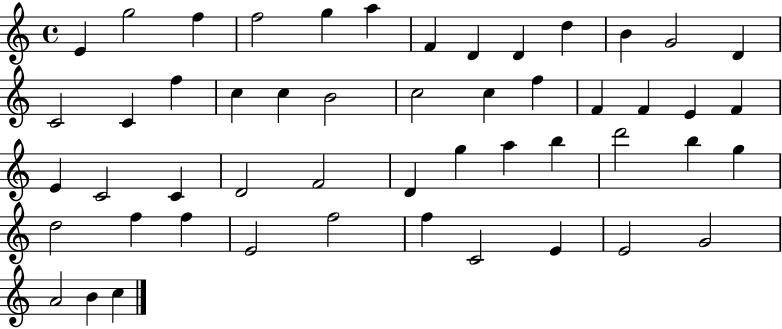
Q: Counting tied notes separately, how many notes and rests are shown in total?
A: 51